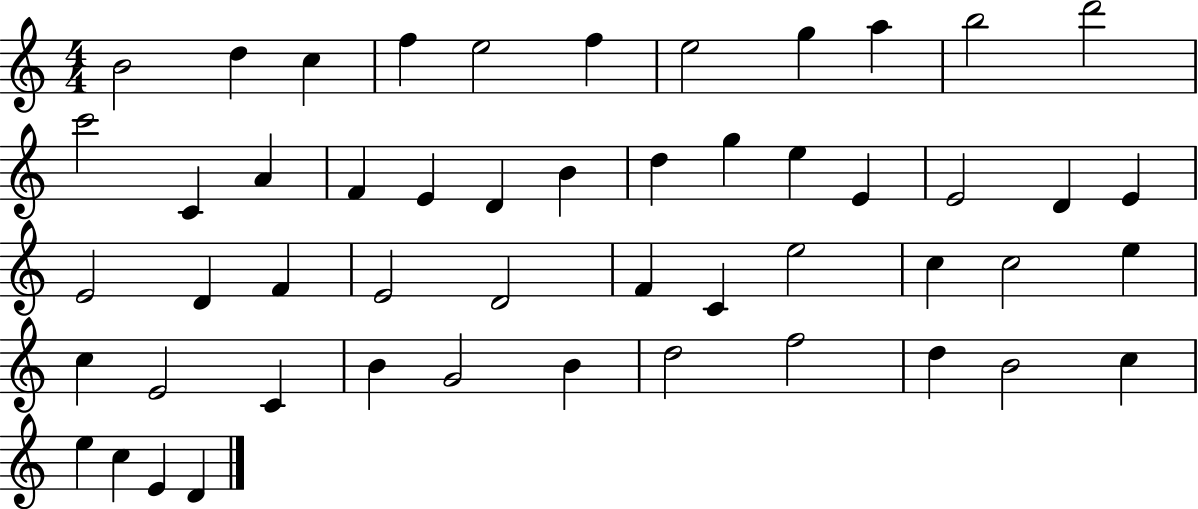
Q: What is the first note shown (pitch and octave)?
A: B4